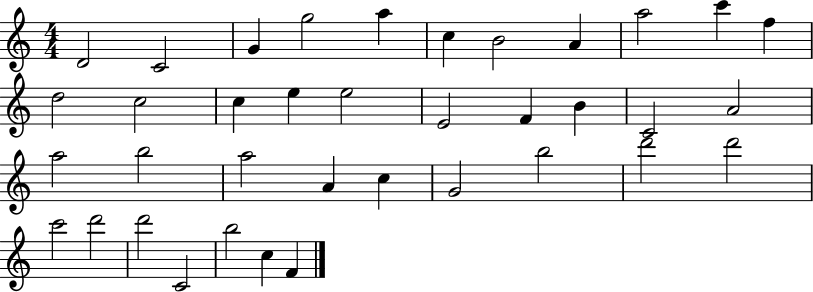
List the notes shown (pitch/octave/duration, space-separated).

D4/h C4/h G4/q G5/h A5/q C5/q B4/h A4/q A5/h C6/q F5/q D5/h C5/h C5/q E5/q E5/h E4/h F4/q B4/q C4/h A4/h A5/h B5/h A5/h A4/q C5/q G4/h B5/h D6/h D6/h C6/h D6/h D6/h C4/h B5/h C5/q F4/q